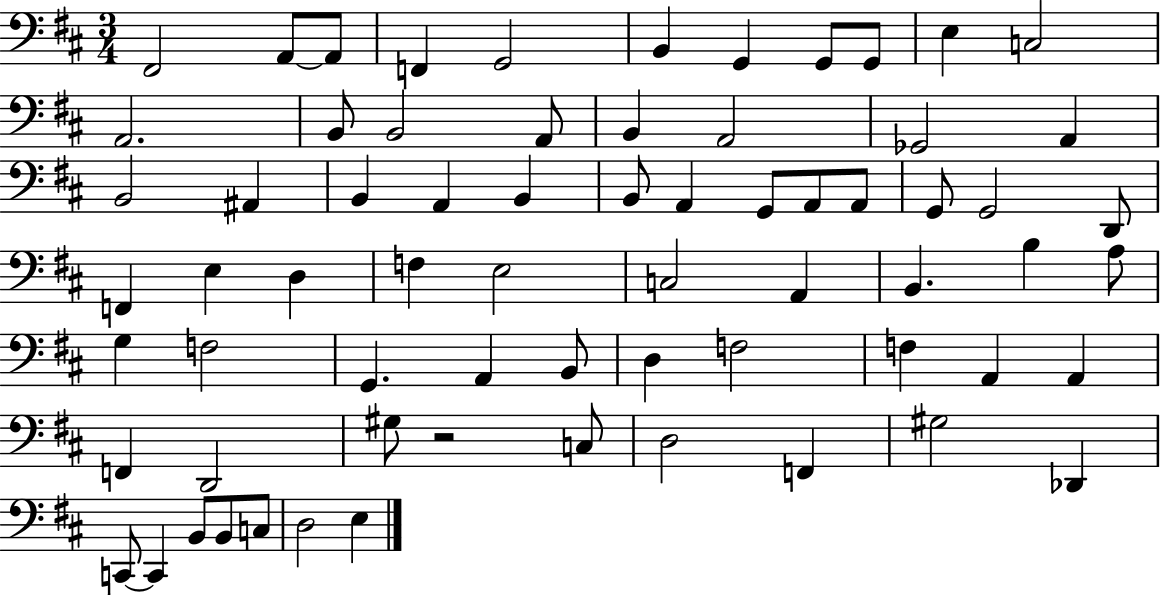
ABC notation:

X:1
T:
M:3/4
L:1/8
K:D clef=bass
F,,4 A,,- A,, | =F,,2 G,,4 | B,,2 G,,2 G,, G,, | E,2 =C,4 |
A,,6 | B,, B,,4 A,, | B,,2 A,,4 | _G,,4 A,,2 |
B,,4 ^A,,2 | B,,2 A,,2 B,,2 | B,, A,,2 G,, A,, A,, | G,, G,,4 D,, |
=F,,2 E,2 D,2 | =F,2 E,4 | =C,4 A,,2 | B,,3 B,2 A, |
G,2 =F,4 | G,,3 A,,2 B,, | D,2 =F,4 | =F,2 A,,2 A,,2 |
=F,,2 D,,4 | ^G, z4 =C, | D,4 =F,,2 | ^G,4 _D,,2 |
=C,,- =C,,2 B,, B,, =C, | D,4 E,2 |]